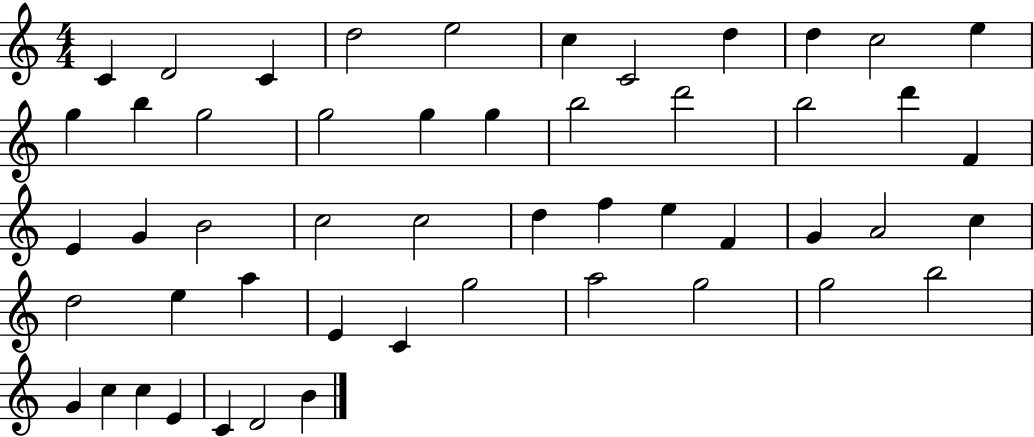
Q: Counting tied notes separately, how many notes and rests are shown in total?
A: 51